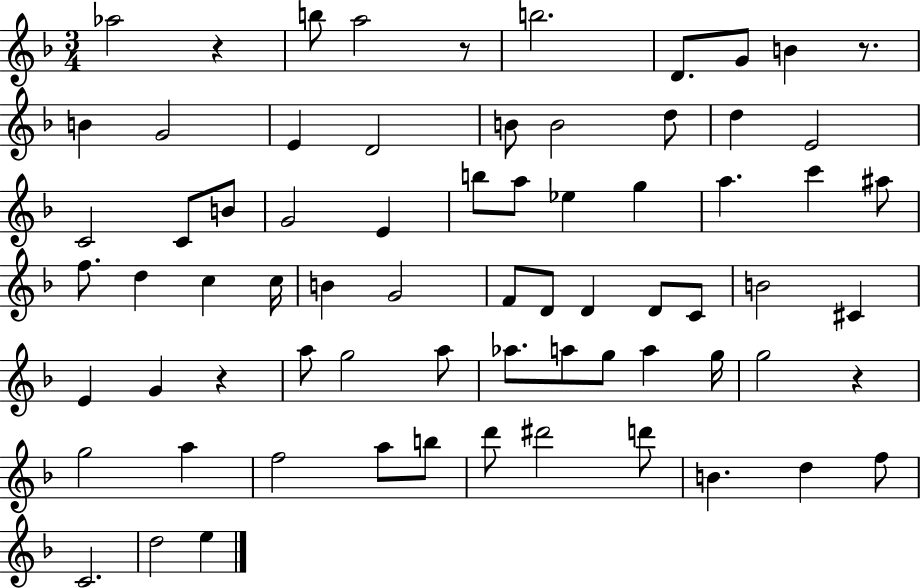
X:1
T:
M:3/4
L:1/8
K:F
_a4 z2 | =b a4 z | =b6 | D3/2 G =B2 z3/2 |
=B2 G4 | E2 D4 | =B =B4 d | d2 E4 |
C4 C =B | G4 E2 | =b a _e2 g2 | a3 c'2 ^a |
f3/2 d2 c2 c/2 | =B2 G4 | F D D2 D C | =B4 ^C2 |
E2 G2 z2 | a g4 a | _a3/2 =a g =a2 g/2 | g4 z2 |
g4 a2 | f4 a =b | d' ^d'4 =d' | =B3 d2 f |
C6 | d4 e2 |]